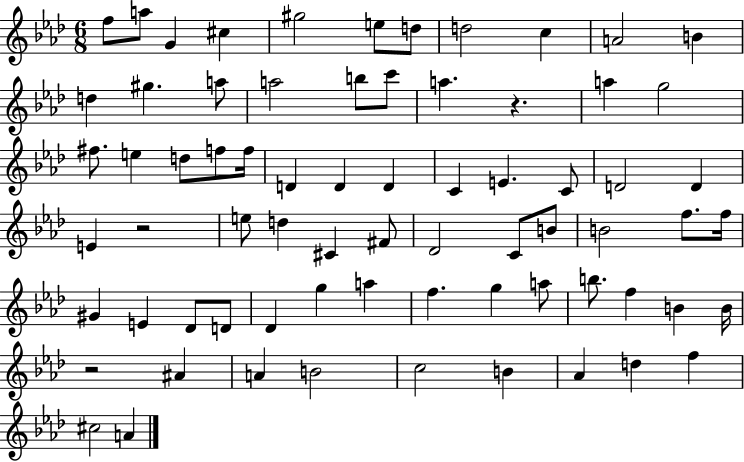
F5/e A5/e G4/q C#5/q G#5/h E5/e D5/e D5/h C5/q A4/h B4/q D5/q G#5/q. A5/e A5/h B5/e C6/e A5/q. R/q. A5/q G5/h F#5/e. E5/q D5/e F5/e F5/s D4/q D4/q D4/q C4/q E4/q. C4/e D4/h D4/q E4/q R/h E5/e D5/q C#4/q F#4/e Db4/h C4/e B4/e B4/h F5/e. F5/s G#4/q E4/q Db4/e D4/e Db4/q G5/q A5/q F5/q. G5/q A5/e B5/e. F5/q B4/q B4/s R/h A#4/q A4/q B4/h C5/h B4/q Ab4/q D5/q F5/q C#5/h A4/q